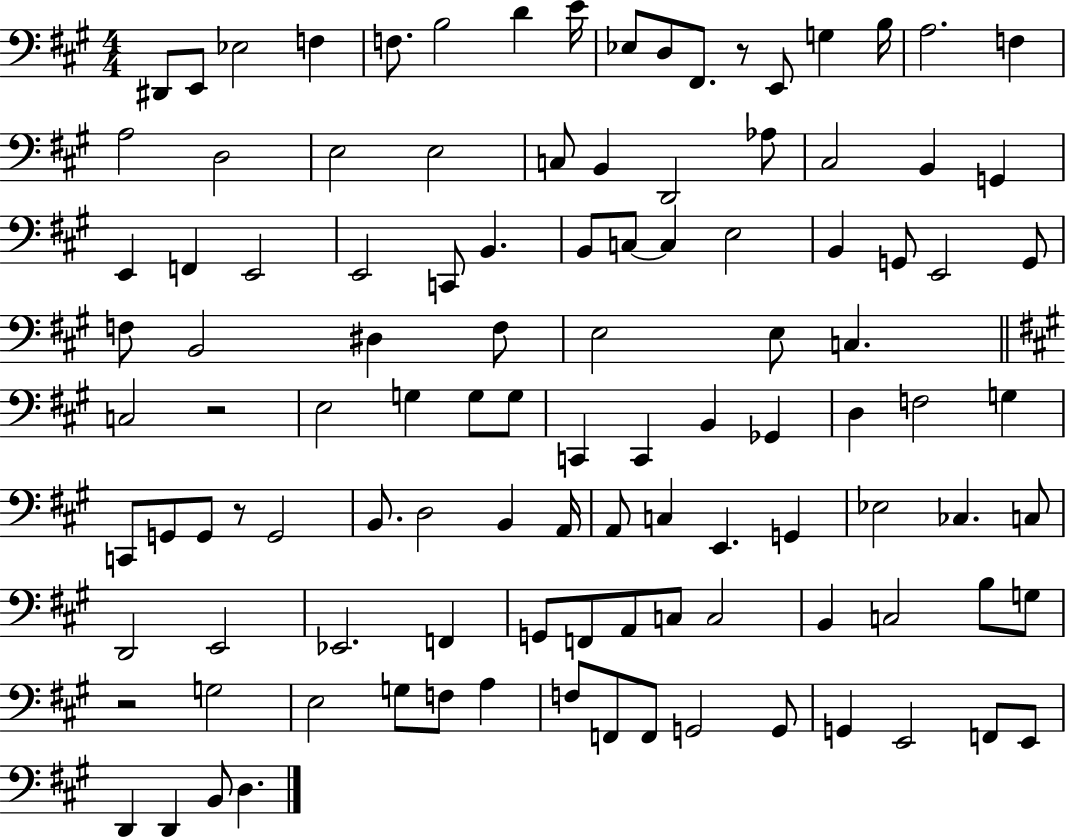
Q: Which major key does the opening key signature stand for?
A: A major